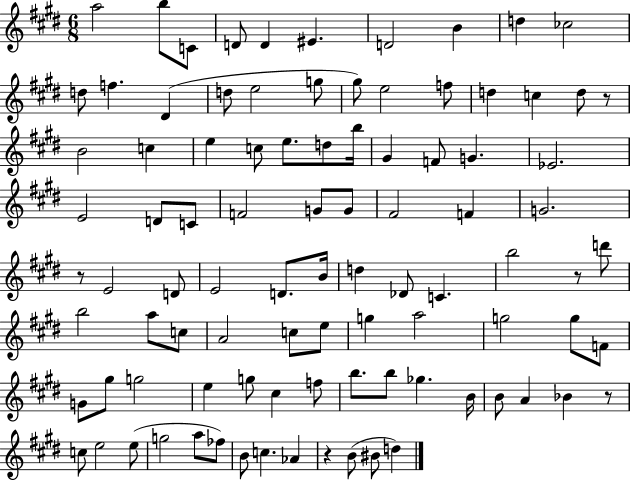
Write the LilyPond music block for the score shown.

{
  \clef treble
  \numericTimeSignature
  \time 6/8
  \key e \major
  a''2 b''8 c'8 | d'8 d'4 eis'4. | d'2 b'4 | d''4 ces''2 | \break d''8 f''4. dis'4( | d''8 e''2 g''8 | gis''8) e''2 f''8 | d''4 c''4 d''8 r8 | \break b'2 c''4 | e''4 c''8 e''8. d''8 b''16 | gis'4 f'8 g'4. | ees'2. | \break e'2 d'8 c'8 | f'2 g'8 g'8 | fis'2 f'4 | g'2. | \break r8 e'2 d'8 | e'2 d'8. b'16 | d''4 des'8 c'4. | b''2 r8 d'''8 | \break b''2 a''8 c''8 | a'2 c''8 e''8 | g''4 a''2 | g''2 g''8 f'8 | \break g'8 gis''8 g''2 | e''4 g''8 cis''4 f''8 | b''8. b''8 ges''4. b'16 | b'8 a'4 bes'4 r8 | \break c''8 e''2 e''8( | g''2 a''8 fes''8) | b'8 c''4. aes'4 | r4 b'8( bis'8 d''4) | \break \bar "|."
}